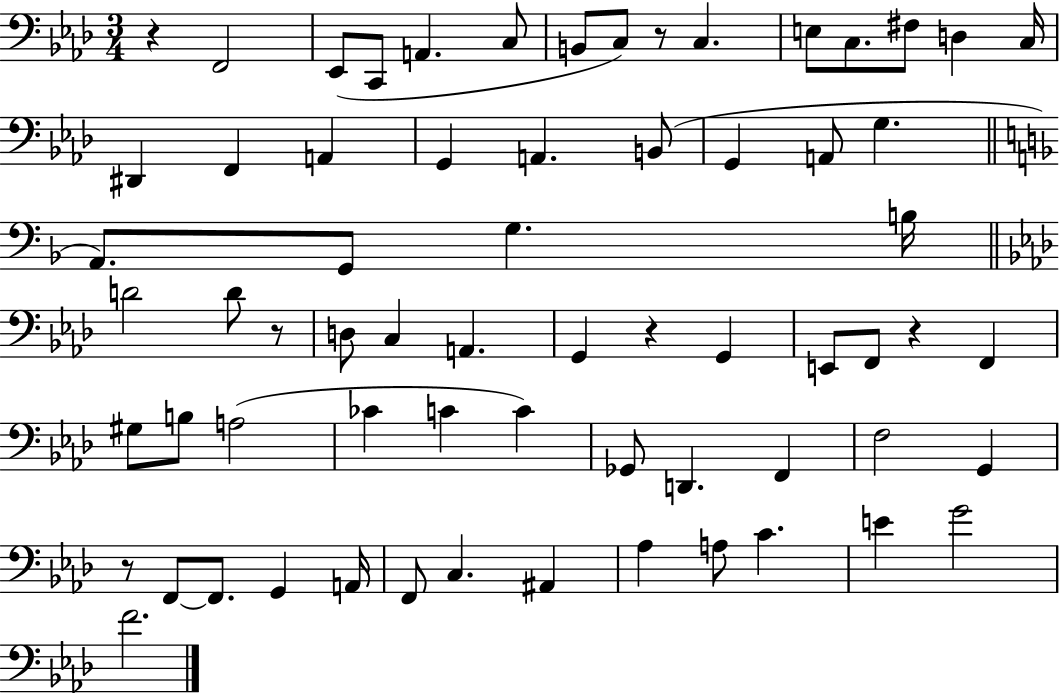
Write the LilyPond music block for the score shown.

{
  \clef bass
  \numericTimeSignature
  \time 3/4
  \key aes \major
  r4 f,2 | ees,8( c,8 a,4. c8 | b,8 c8) r8 c4. | e8 c8. fis8 d4 c16 | \break dis,4 f,4 a,4 | g,4 a,4. b,8( | g,4 a,8 g4. | \bar "||" \break \key f \major a,8.) g,8 g4. b16 | \bar "||" \break \key aes \major d'2 d'8 r8 | d8 c4 a,4. | g,4 r4 g,4 | e,8 f,8 r4 f,4 | \break gis8 b8 a2( | ces'4 c'4 c'4) | ges,8 d,4. f,4 | f2 g,4 | \break r8 f,8~ f,8. g,4 a,16 | f,8 c4. ais,4 | aes4 a8 c'4. | e'4 g'2 | \break f'2. | \bar "|."
}